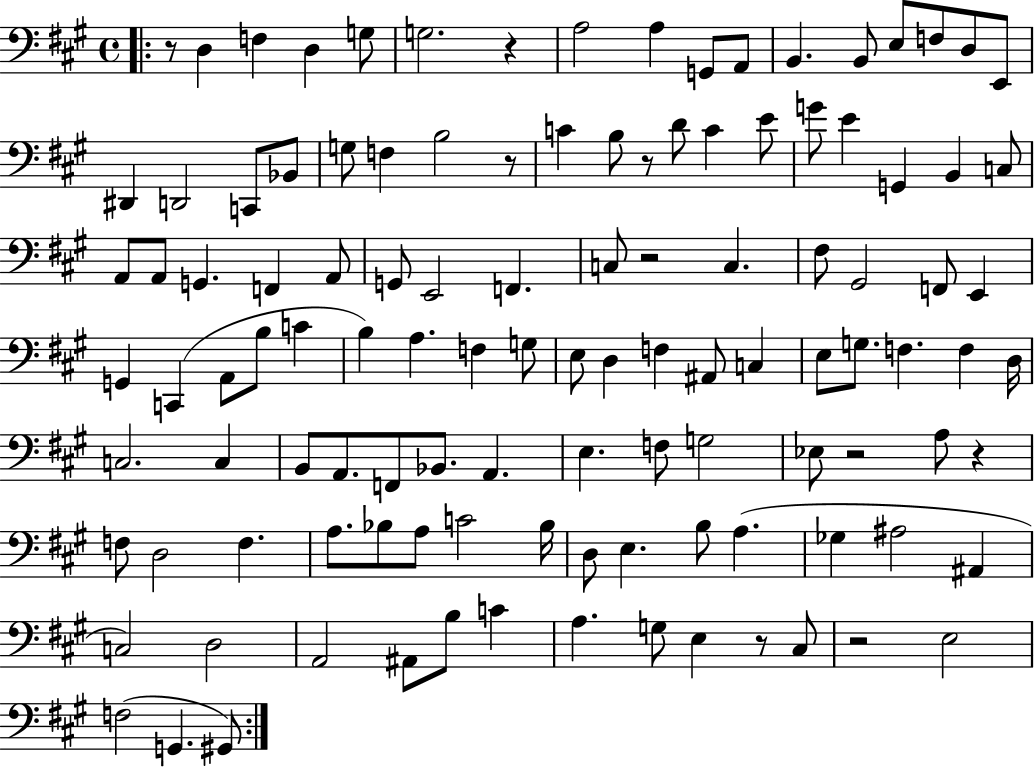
X:1
T:
M:C
L:1/8
K:A clef=bass
|: z D,2 =F,2 D,2 =G, | =G,6 z2 | A,4 A,2 =G,, A,, | B,,3 B,, E, =F, D, E,, |
^D,,2 =D,,4 =C,, _B,, | =G, =F,2 B,4 z | =C2 B, z D =C2 E | =G E2 =G,,2 B,,2 =C, |
A,, A,, =G,,3 =F,,2 A,, | =G,, E,,4 =F,,3 | =C, z4 =C,3 | F, G,,4 =F,, E,,2 |
=G,,2 (=C,,2 A,, B, =C2 | B,2) A,3 =F,2 =G, | E, D,2 =F,2 ^A,, =C,2 | E, =G,3/2 =F,3 =F,2 D,/2 |
=C,6 =C,2 | B,, A,,3/2 =F,, _B,,3/2 A,,3 | E,3 =F, =G,4 | _E, z4 A, z2 |
=F, D,4 =F,3 | A,3/2 _B, A, =C4 _B,/2 | D, E,3 B, (A,3 | _G,2 ^A,4 ^A,,2 |
=C,4) D,4 | A,,4 ^A,, B, =C2 | A,3 =G, E,2 z C, | z4 E,4 |
(=F,4 =G,,3 ^G,,) :|